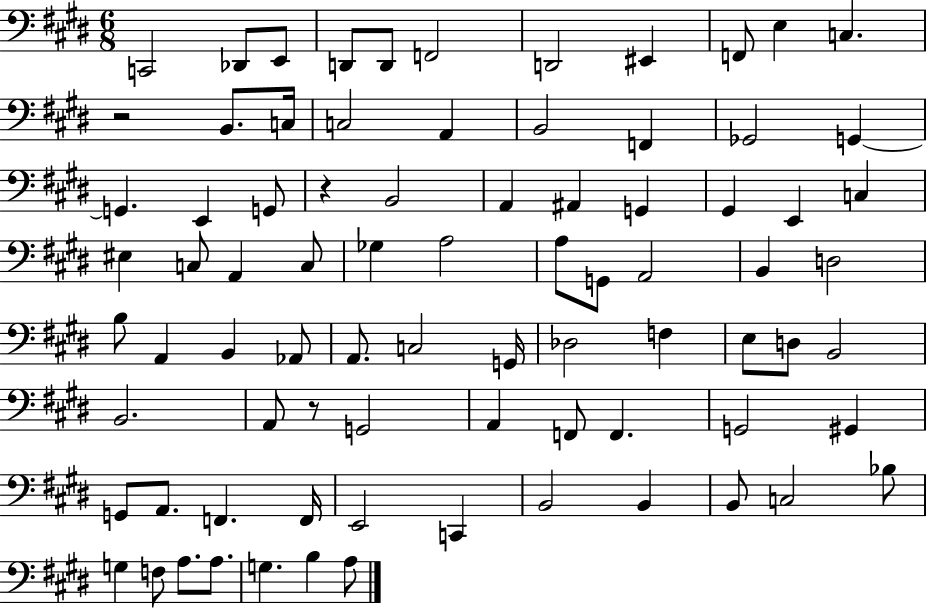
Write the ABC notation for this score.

X:1
T:
M:6/8
L:1/8
K:E clef=bass
=C,,4 _D,, E,, | =D,, =D,, =F,,4 | =D,,4 ^E,,2 | =F,, E,2 =C,3 |
z4 B,,3/2 =C,/2 | =C,4 A,,2 | B,,4 =F,,2 | _G,,4 =G,,2- |
=G,,3 E,,2 =G,, | z2 B,,4 | A,,2 ^A,,2 =G,,2 | G,,2 E,,2 =C,2 |
^E,2 =C, A,,2 =C, | _G,2 A,4 | A, =G,, A,,4 | B,,2 =D,4 |
B, A,,2 B,,2 _A,, | A,,3/2 =C,4 =G,,/2 | _D,4 =F,2 | E, =D, B,,4 |
B,,6 | A,, z =G,,4 | A,,2 =F,, =F,,3 | =G,,4 ^G,,2 |
=G,, A,,3/2 =F,,3 =F,,/2 | E,,4 =C,,2 | B,,4 B,,2 | B,, =C,4 _B, |
=G,2 =F, A,3/2 A,3/2 | =G,3 B,2 A, |]